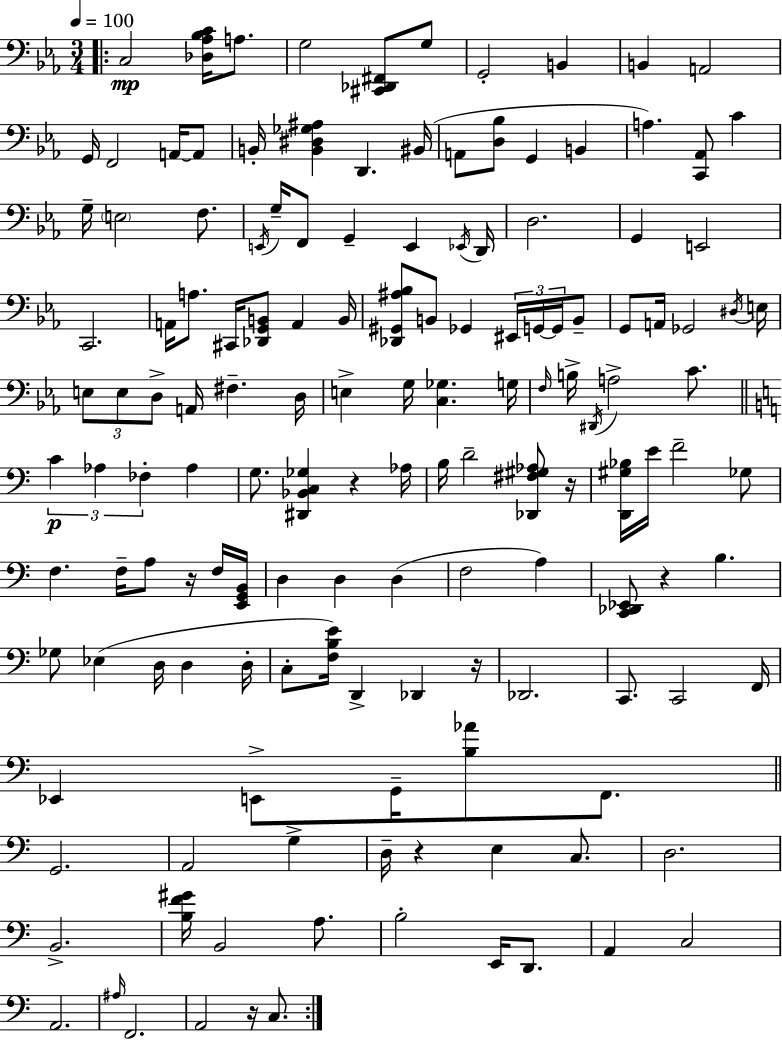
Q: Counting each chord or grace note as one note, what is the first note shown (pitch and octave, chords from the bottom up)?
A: C3